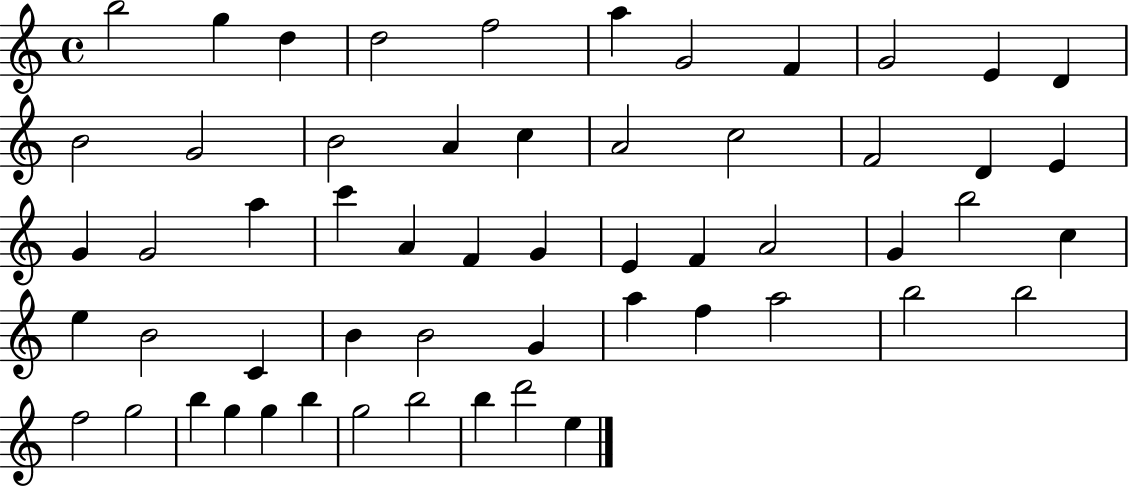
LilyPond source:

{
  \clef treble
  \time 4/4
  \defaultTimeSignature
  \key c \major
  b''2 g''4 d''4 | d''2 f''2 | a''4 g'2 f'4 | g'2 e'4 d'4 | \break b'2 g'2 | b'2 a'4 c''4 | a'2 c''2 | f'2 d'4 e'4 | \break g'4 g'2 a''4 | c'''4 a'4 f'4 g'4 | e'4 f'4 a'2 | g'4 b''2 c''4 | \break e''4 b'2 c'4 | b'4 b'2 g'4 | a''4 f''4 a''2 | b''2 b''2 | \break f''2 g''2 | b''4 g''4 g''4 b''4 | g''2 b''2 | b''4 d'''2 e''4 | \break \bar "|."
}